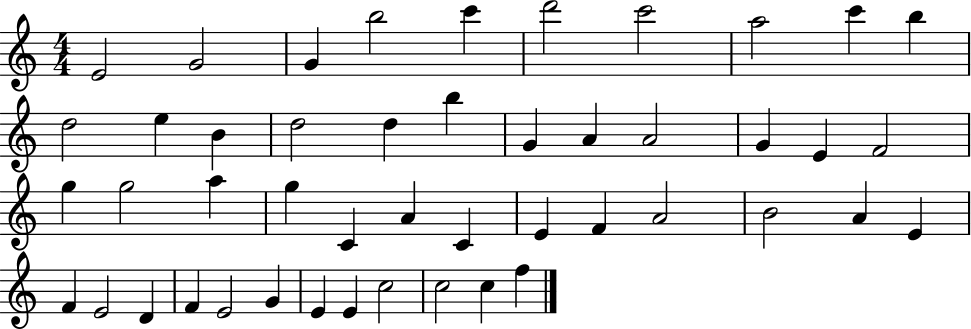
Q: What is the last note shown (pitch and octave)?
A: F5